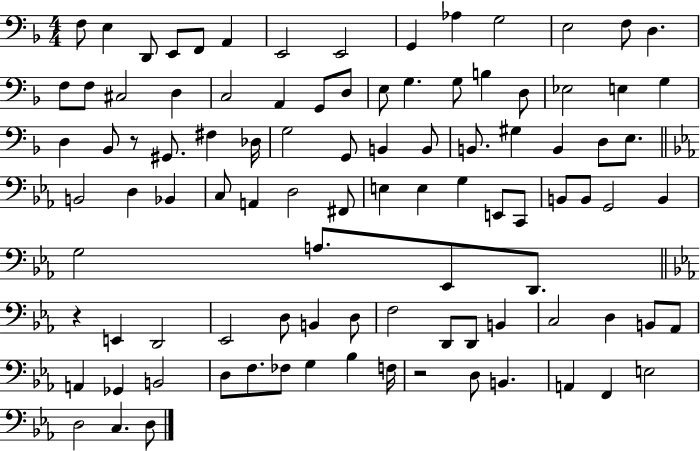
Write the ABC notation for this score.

X:1
T:
M:4/4
L:1/8
K:F clef=bass
F, E,2 D,, E,, F,, A,,2 | E,,4 E,,4 | G,,2 _A,2 G,4 | E,4 F, D,3 |
F, F, ^C,4 D,2 | C,4 A,,2 G,, D, | E, G,3 G, =B,2 D, | _E,4 =E,2 G,2 |
D,2 B,, z ^G,,3/2 ^F,2 _D,/2 | G,4 G,, =B,,2 =B,, | =B,,3/2 ^G,2 =B,,2 D, E,3/2 ||
K:Eb clef=bass
=B,,4 D,2 _B,,2 | C, =A,,2 D,4 ^F,, | =E,2 =E,2 G,2 =E,, C,, | =B,, =B,, G,,4 =B,,2 |
G,4 =A,3/2 E,, D,,3/2 ||
K:Eb clef=bass
z2 =E,,2 D,,4 | E,,4 D, =B,,2 D, | F,4 D,, D,, =B,,2 | C,4 D,2 =B,, A,, |
=A,,2 _G,,2 =B,,4 | D, F,3/2 _F, G,2 B,2 =F,/2 | z4 D, =B,,3 | =A,,2 F,,2 =E,4 |
D,4 C,3 D, |]